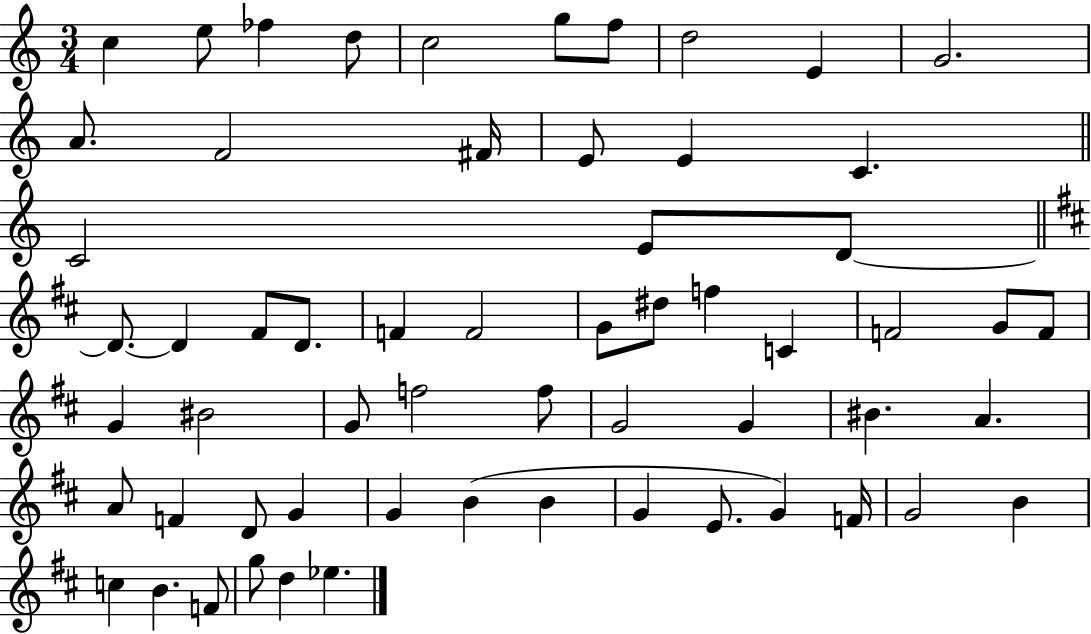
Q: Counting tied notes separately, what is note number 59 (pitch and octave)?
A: D5